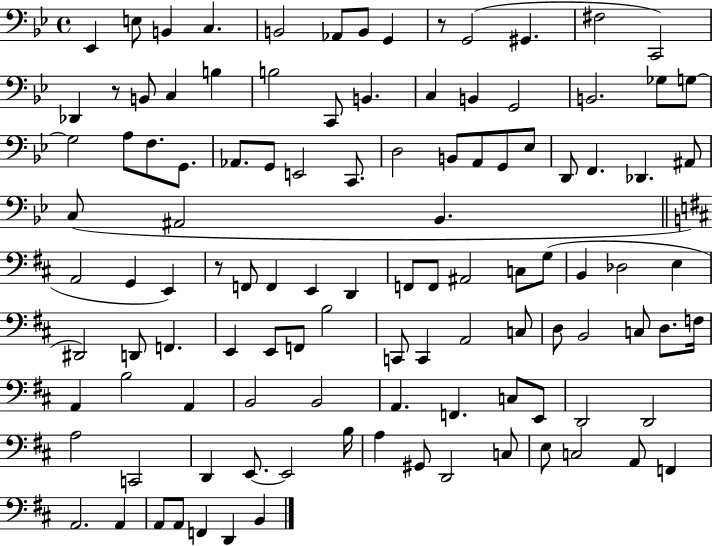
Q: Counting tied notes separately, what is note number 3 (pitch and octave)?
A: B2